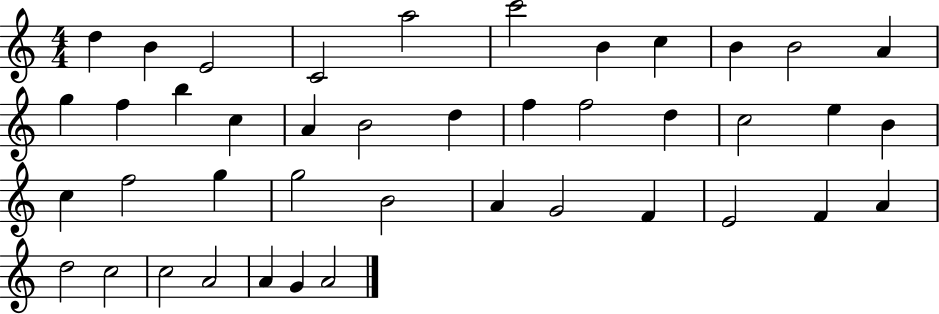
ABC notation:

X:1
T:
M:4/4
L:1/8
K:C
d2 B2 E4 | C4 a4 | c'4 B2 c2 | B2 B4 A2 |
g2 f2 b2 c2 | A2 B4 d2 | f2 f4 d2 | c4 e2 B2 |
c2 f4 g2 | g4 B4 | A2 G4 F2 | E4 F2 A2 |
d4 c4 | c4 A4 | A2 G2 A4 |]